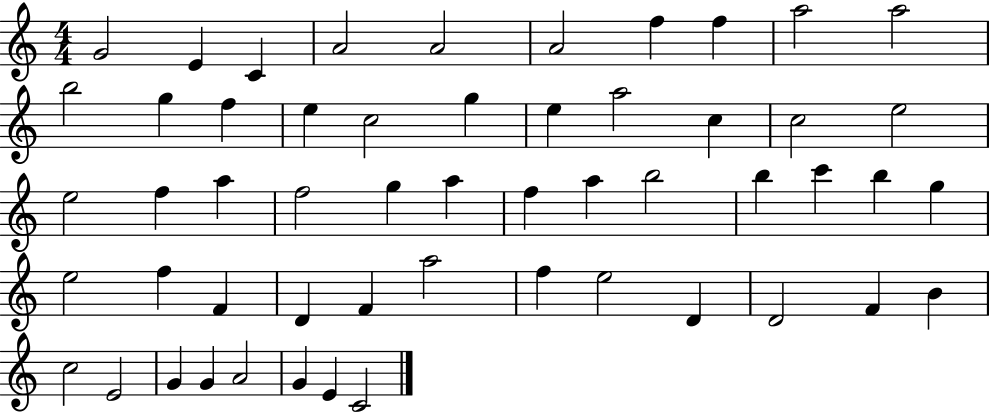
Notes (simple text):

G4/h E4/q C4/q A4/h A4/h A4/h F5/q F5/q A5/h A5/h B5/h G5/q F5/q E5/q C5/h G5/q E5/q A5/h C5/q C5/h E5/h E5/h F5/q A5/q F5/h G5/q A5/q F5/q A5/q B5/h B5/q C6/q B5/q G5/q E5/h F5/q F4/q D4/q F4/q A5/h F5/q E5/h D4/q D4/h F4/q B4/q C5/h E4/h G4/q G4/q A4/h G4/q E4/q C4/h